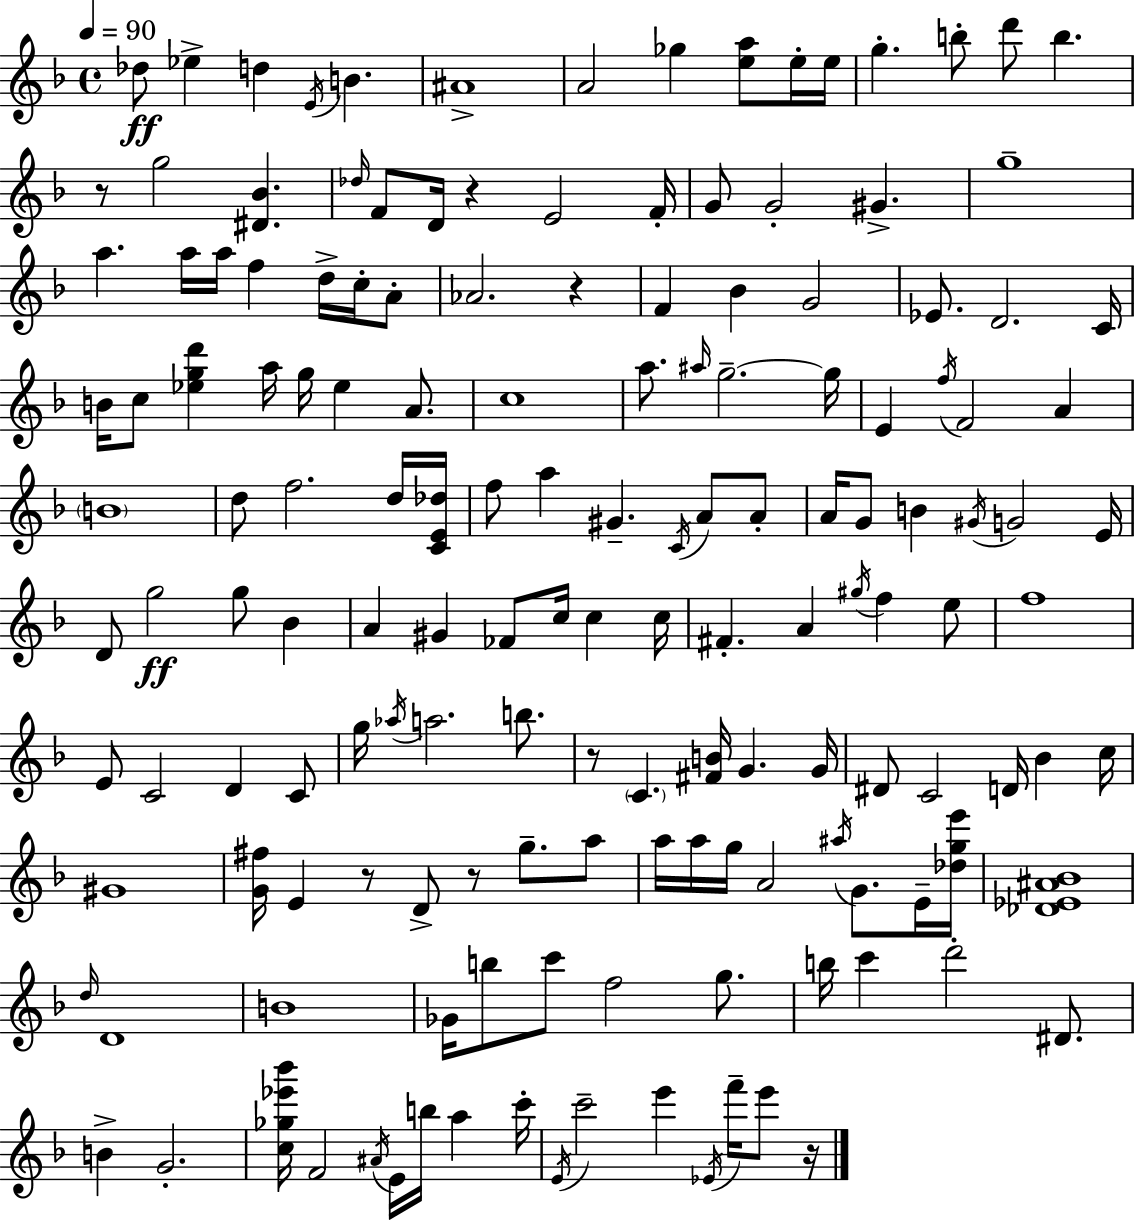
{
  \clef treble
  \time 4/4
  \defaultTimeSignature
  \key f \major
  \tempo 4 = 90
  des''8\ff ees''4-> d''4 \acciaccatura { e'16 } b'4. | ais'1-> | a'2 ges''4 <e'' a''>8 e''16-. e''16 | g''4.-. b''8-. d'''8 b''4. | \break r8 g''2 <dis' bes'>4. | \grace { des''16 } f'8 d'16 r4 e'2 f'16-. | g'8 g'2-. gis'4.-> | g''1-- | \break a''4. a''16 a''16 f''4 d''16-> c''16-. a'8-. | aes'2. r4 | f'4 bes'4 g'2 | ees'8. d'2. c'16 | \break b'16 c''8 <ees'' g'' d'''>4 a''16 g''16 ees''4 a'8. | c''1 | a''8. \grace { ais''16 } g''2.--~ g''16 | e'4 \acciaccatura { f''16 } f'2 a'4 | \break \parenthesize b'1 | d''8 f''2. d''16 <c' e' des''>16 | f''8 a''4 gis'4.-- \acciaccatura { c'16 } a'8 a'8-. | a'16 g'8 b'4 \acciaccatura { gis'16 } g'2 e'16 | \break d'8 g''2\ff g''8 bes'4 | a'4 gis'4 fes'8 c''16 c''4 c''16 | fis'4.-. a'4 \acciaccatura { gis''16 } f''4 e''8 | f''1 | \break e'8 c'2 d'4 c'8 | g''16 \acciaccatura { aes''16 } a''2. b''8. | r8 \parenthesize c'4. <fis' b'>16 g'4. g'16 | dis'8 c'2 d'16 bes'4 c''16 | \break gis'1 | <g' fis''>16 e'4 r8 d'8-> r8 g''8.-- a''8 | a''16 a''16 g''16 a'2 \acciaccatura { ais''16 } g'8. e'16-- <des'' g'' e'''>16 | <des' ees' ais' bes'>1 | \break \grace { d''16 } d'1 | b'1 | ges'16 b''8 c'''8 f''2 g''8. | b''16 c'''4 d'''2-. dis'8. | \break b'4-> g'2.-. | <c'' ges'' ees''' bes'''>16 f'2 \acciaccatura { ais'16 } e'16 b''16 a''4 c'''16-. | \acciaccatura { e'16 } c'''2-- e'''4 \acciaccatura { ees'16 } f'''16-- e'''8 r16 | \bar "|."
}